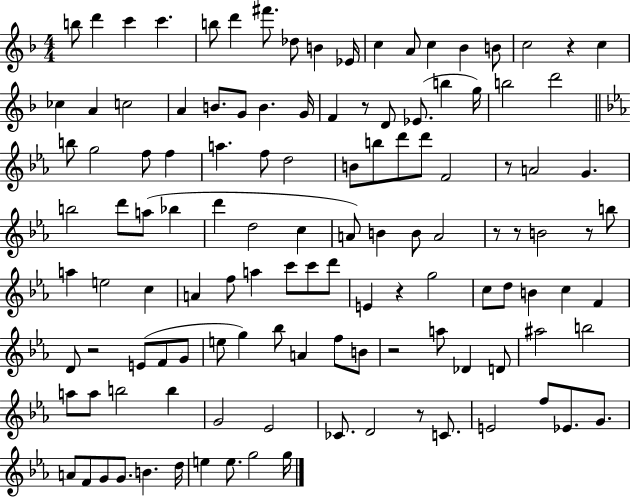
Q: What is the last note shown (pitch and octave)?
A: G5